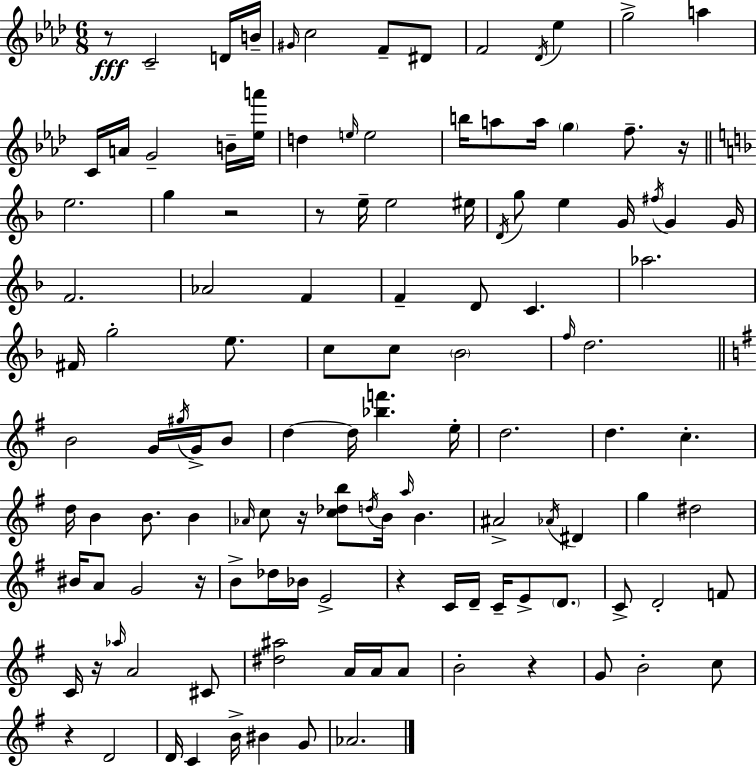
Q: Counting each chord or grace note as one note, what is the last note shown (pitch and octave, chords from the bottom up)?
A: Ab4